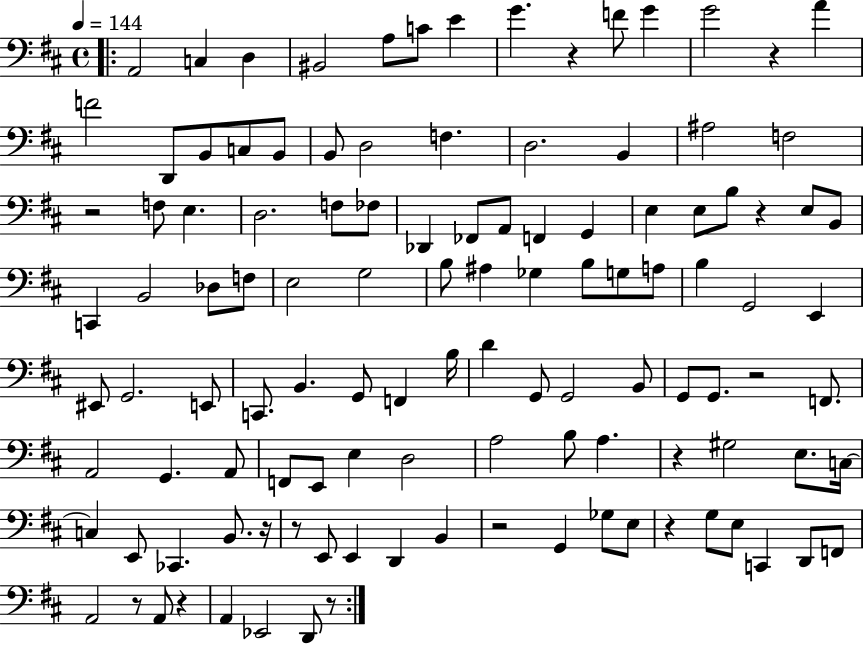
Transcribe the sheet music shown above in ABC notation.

X:1
T:
M:C
L:1/8
Q:1/4=144
K:D clef=bass
|: A,,4 =C,2 D,2 | ^B,,4 A, =C E2 | G3 z2 =F G2 | G4 z2 A2 |
=F4 D,, B,, =C, B,, | B,, D,4 =F,3 | D,6 B,,2 | ^A,4 =F,4 |
z4 =F, E,3 | D,6 =F, _F, | _D,,2 _F,, A,, =F,,2 G,,2 | E,2 E, B, z2 E, B,, |
=C,,2 B,,4 _D, =F, | E,4 G,4 | B, ^A,2 _G,2 B, =G, =A, | B,2 G,,4 E,,2 |
^E,, G,,6 =E,, | =C,,3/2 B,,3 G,, =F,,2 B,/2 | D2 G,, G,,4 B,, | G,, G,,3/2 z4 =F,,3/2 |
A,,4 G,,3 A,, | =F,, E,, E,2 D,4 | A,4 B, A,3 | z2 ^G,4 E,3/2 =C,/2- |
=C,2 E,, _C,,3 B,,3/2 z/2 | z E,, E,,2 D,,2 B,,2 | z4 G,,2 _G, E, | z2 G, E, =C,,2 D,, =F,, |
A,,4 z A,, z2 | A,,2 _E,,4 D,, z :|